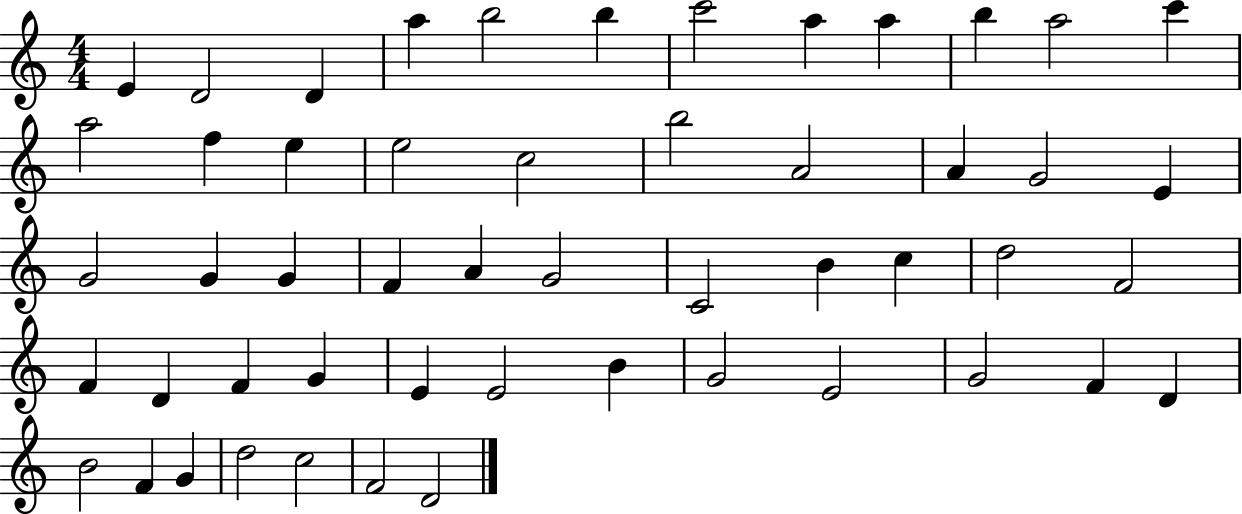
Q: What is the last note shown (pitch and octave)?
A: D4